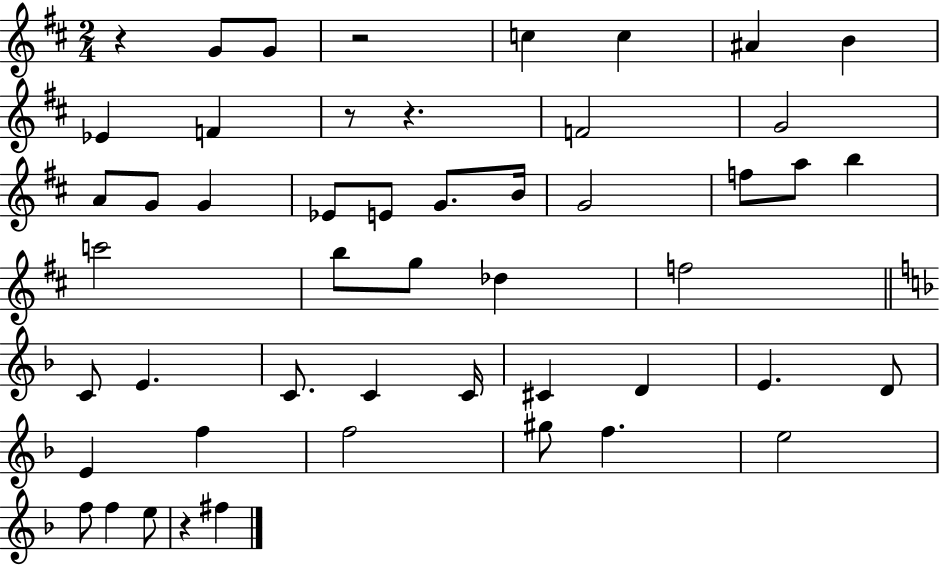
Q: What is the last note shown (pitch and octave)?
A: F#5